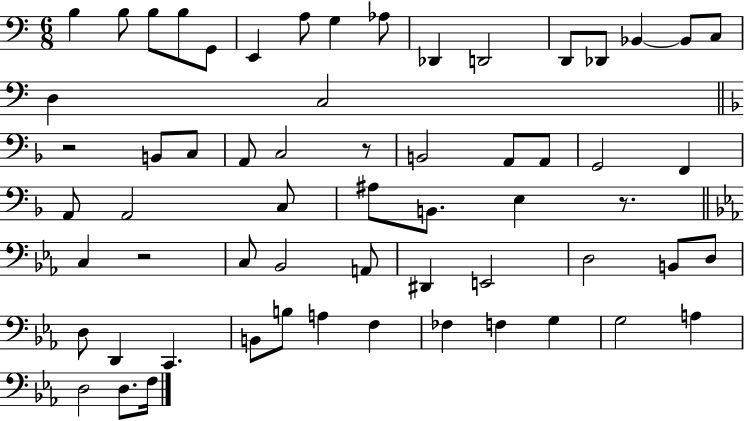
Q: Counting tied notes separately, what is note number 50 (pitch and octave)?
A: Fb3